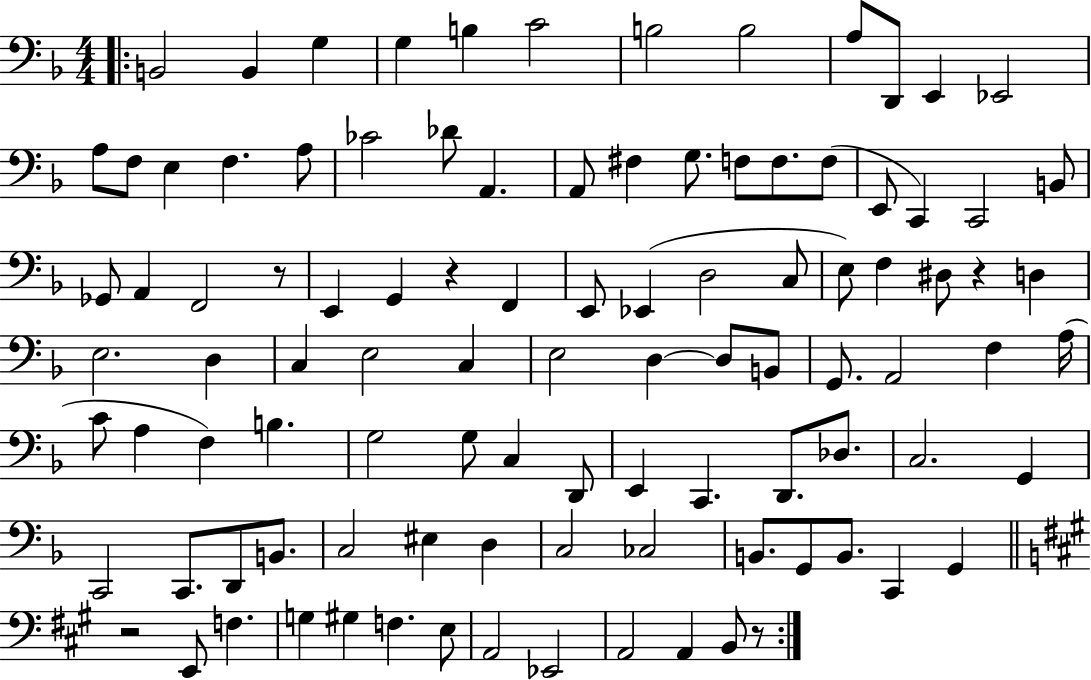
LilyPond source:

{
  \clef bass
  \numericTimeSignature
  \time 4/4
  \key f \major
  \repeat volta 2 { \bar ".|:" b,2 b,4 g4 | g4 b4 c'2 | b2 b2 | a8 d,8 e,4 ees,2 | \break a8 f8 e4 f4. a8 | ces'2 des'8 a,4. | a,8 fis4 g8. f8 f8. f8( | e,8 c,4) c,2 b,8 | \break ges,8 a,4 f,2 r8 | e,4 g,4 r4 f,4 | e,8 ees,4( d2 c8 | e8) f4 dis8 r4 d4 | \break e2. d4 | c4 e2 c4 | e2 d4~ d8 b,8 | g,8. a,2 f4 a16( | \break c'8 a4 f4) b4. | g2 g8 c4 d,8 | e,4 c,4. d,8. des8. | c2. g,4 | \break c,2 c,8. d,8 b,8. | c2 eis4 d4 | c2 ces2 | b,8. g,8 b,8. c,4 g,4 | \break \bar "||" \break \key a \major r2 e,8 f4. | g4 gis4 f4. e8 | a,2 ees,2 | a,2 a,4 b,8 r8 | \break }
}